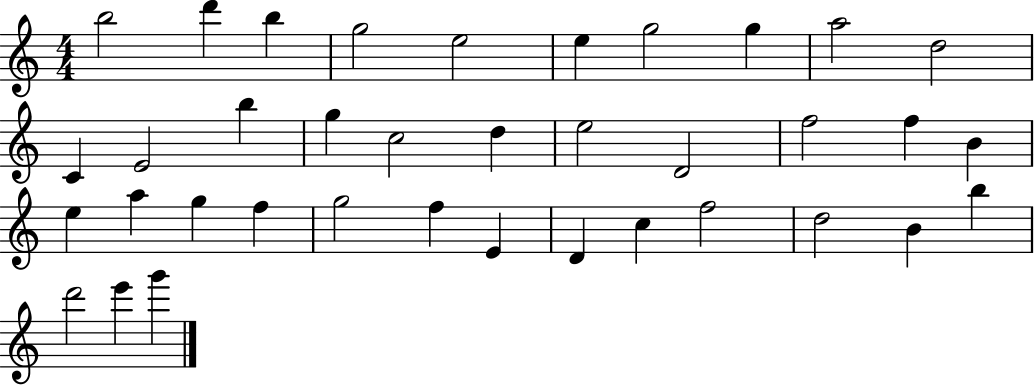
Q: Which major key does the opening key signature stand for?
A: C major